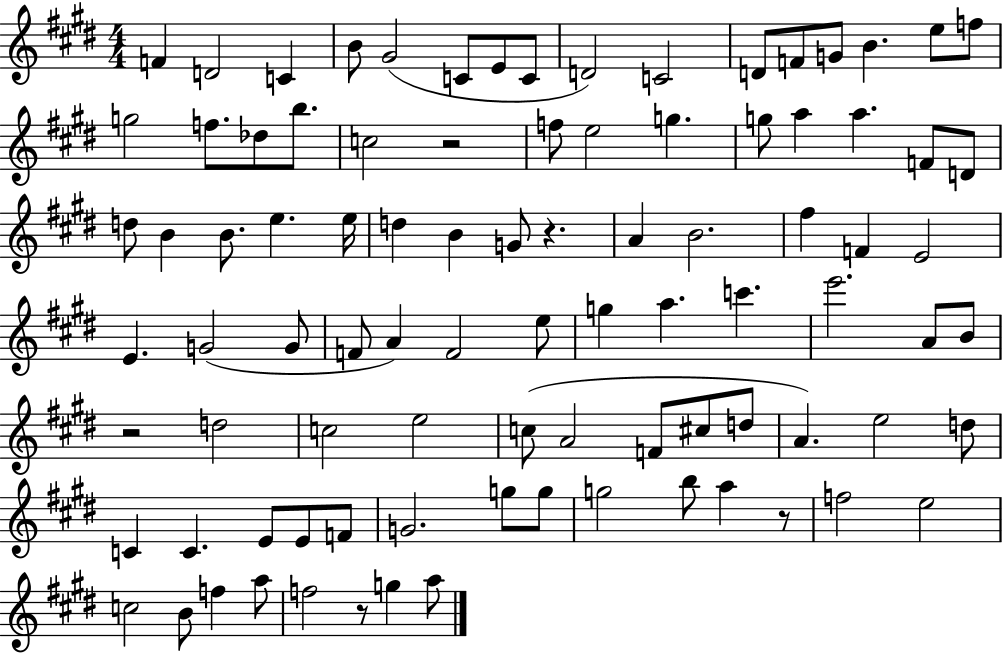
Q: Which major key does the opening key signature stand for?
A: E major